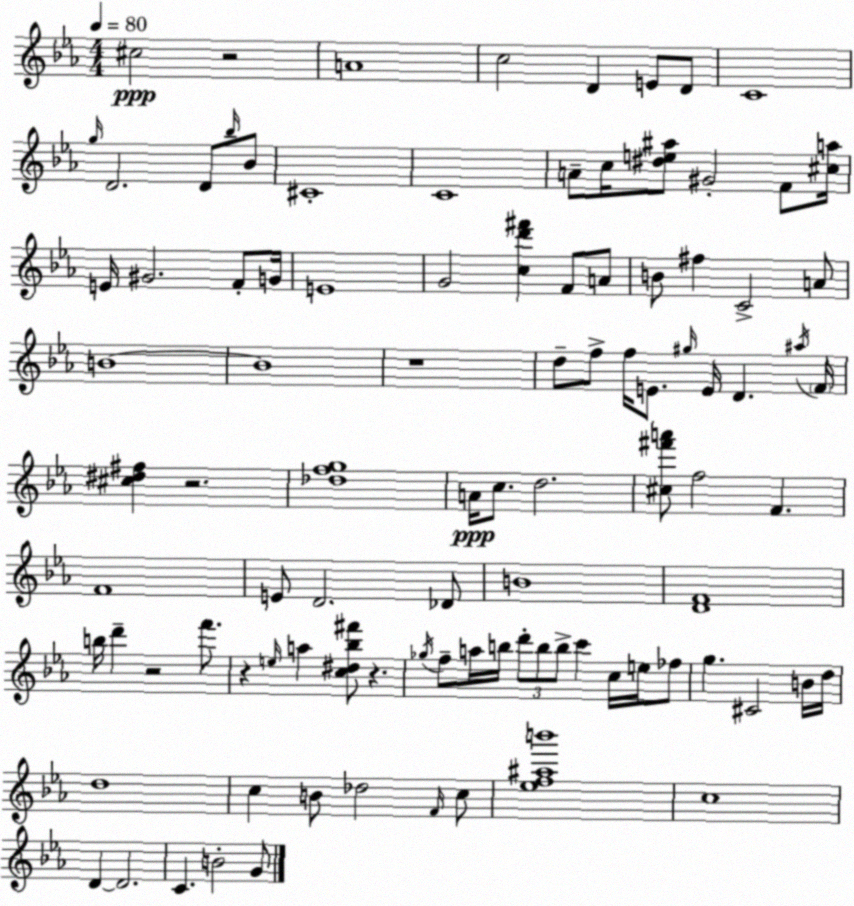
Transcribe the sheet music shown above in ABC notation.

X:1
T:
M:4/4
L:1/8
Q:1/4=80
K:Eb
!ppp!^c4 z4 | =A8 | c4 D2 =E D | C8 |
{g/2} D6 D {b/2} B | .^C8 | C8 | !tenuto!=A c/2 [^d=e^a] .^G4 F [^c=a]/2 |
=E/2 ^G6 .F =G/2 | =E8 | G4 [cd'^f']2 =F =A | =B ^f2 !accent!C4 =A |
=B8- | =B8 | z8 | !tenuto!d !accent!f f/2 =E3/2 {^g/2} =E/2 D3 {/^a/2} F/2 |
[^c^d^f]2 z6 | [_dfg]8 | !ppp!=A/2 c3/2 d6 | [^c^f'=a'] =f4 =F3 |
F8 | =E D6 _D | =B8 | [DF]8 |
=b/2 !tenuto!d'2 z4 f'3/2 | z2 {=e/2} =a2 [c^db^f'] z3 | {/_g/2} !tenuto!f =a/2 =b/2 (3.d' =b !accent!=b c'2 c/2 =e/2 _f | g3 ^C4 =B/2 d/2 |
d8 | c2 =B _d4 {F/2} c | [ef^a=b']8 | c8 |
D2- D6 | C3 .=B4 G |]